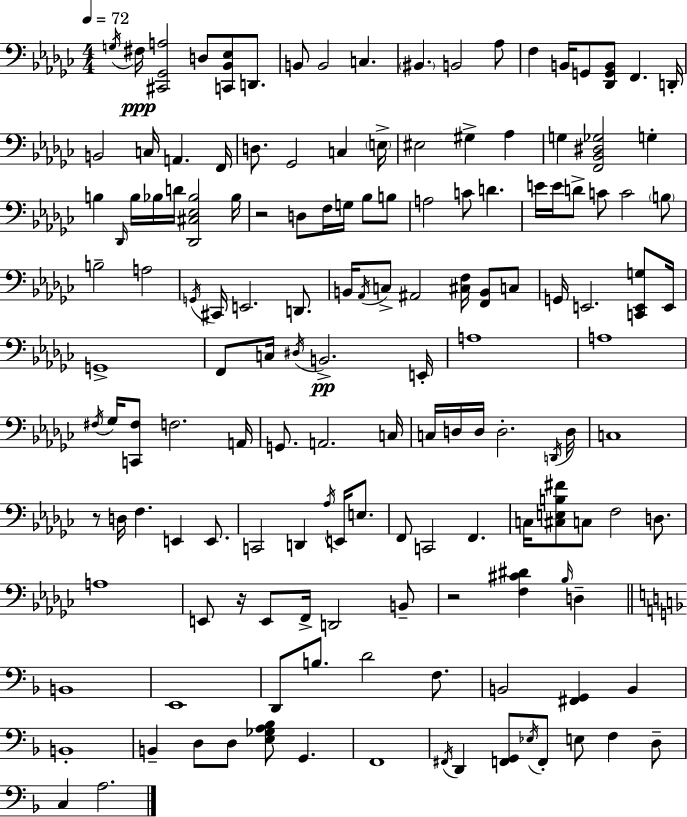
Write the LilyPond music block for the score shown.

{
  \clef bass
  \numericTimeSignature
  \time 4/4
  \key ees \minor
  \tempo 4 = 72
  \acciaccatura { g16 }\ppp fis16 <cis, ges, a>2 d8 <c, bes, ees>8 d,8. | b,8 b,2 c4. | \parenthesize bis,4. b,2 aes8 | f4 b,16 g,8 <des, g, b,>8 f,4. d,16-. | \break b,2 c16 a,4. f,16 | d8. ges,2 c4 \parenthesize e16-> | eis2 gis4-> aes4 | g4 <f, bes, dis ges>2 g4-. | \break b4 \grace { des,16 } b16 bes16 d'16 <des, cis ees bes>2 bes16 | r2 d8 f16 g16 bes8 b8 | a2 c'8 d'4. | e'16 e'16 d'8-> c'8 c'2 \parenthesize b8 | \break b2-- a2 | \acciaccatura { g,16 } cis,16 e,2. d,8. | b,16 \acciaccatura { aes,16 } c8-> ais,2 <cis f>16 <f, b,>8 c8 | g,16 e,2. <c, e, g>8 e,16 | \break g,1-> | f,8 c16 \acciaccatura { dis16 }\pp b,2.-> e,16-. | a1 | a1 | \break \acciaccatura { fis16 } ges16 <c, fis>8 f2. a,16 | g,8. a,2. c16 | c16 d16 d16 d2.-. \acciaccatura { d,16 } d16 | c1 | \break r8 d16 f4. e,4 e,8. | c,2 d,4 \acciaccatura { aes16 } e,16 e8. | f,8 c,2 f,4. | c16 <cis e b fis'>8 c8 f2 d8. | \break a1 | e,8 r16 e,8 f,16-> d,2 b,8-- | r2 <f cis' dis'>4 \grace { bes16 } d4-- | \bar "||" \break \key f \major b,1 | e,1 | d,8 b8. d'2 f8. | b,2 <fis, g,>4 b,4 | \break b,1-. | b,4-- d8 d8 <e ges a bes>8 g,4. | f,1 | \acciaccatura { fis,16 } d,4 <f, g,>8 \acciaccatura { ees16 } f,8-. e8 f4 d8-- | \break c4 a2. | \bar "|."
}